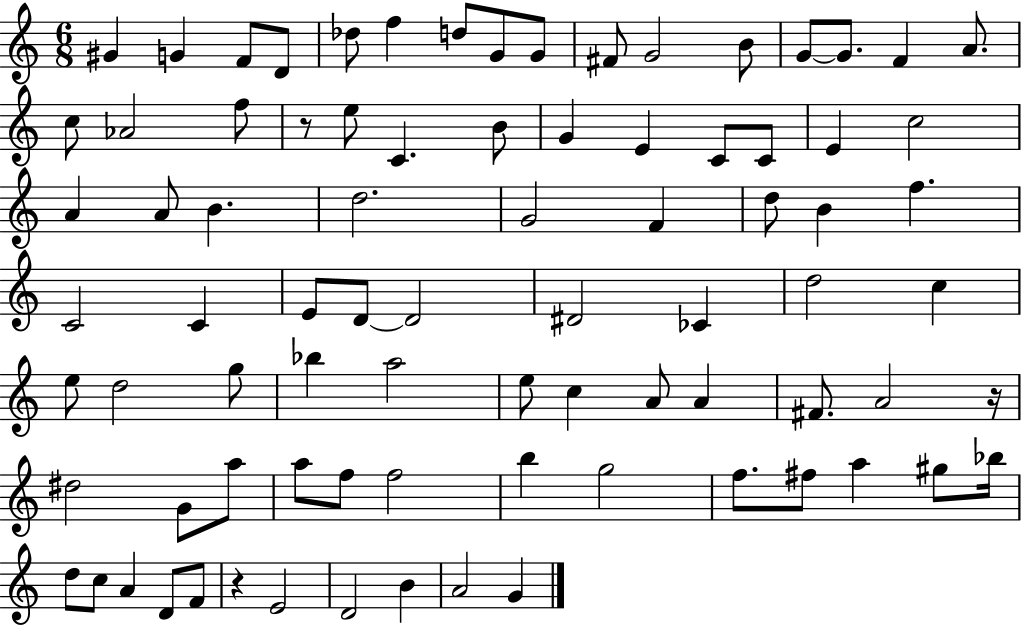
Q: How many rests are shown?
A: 3